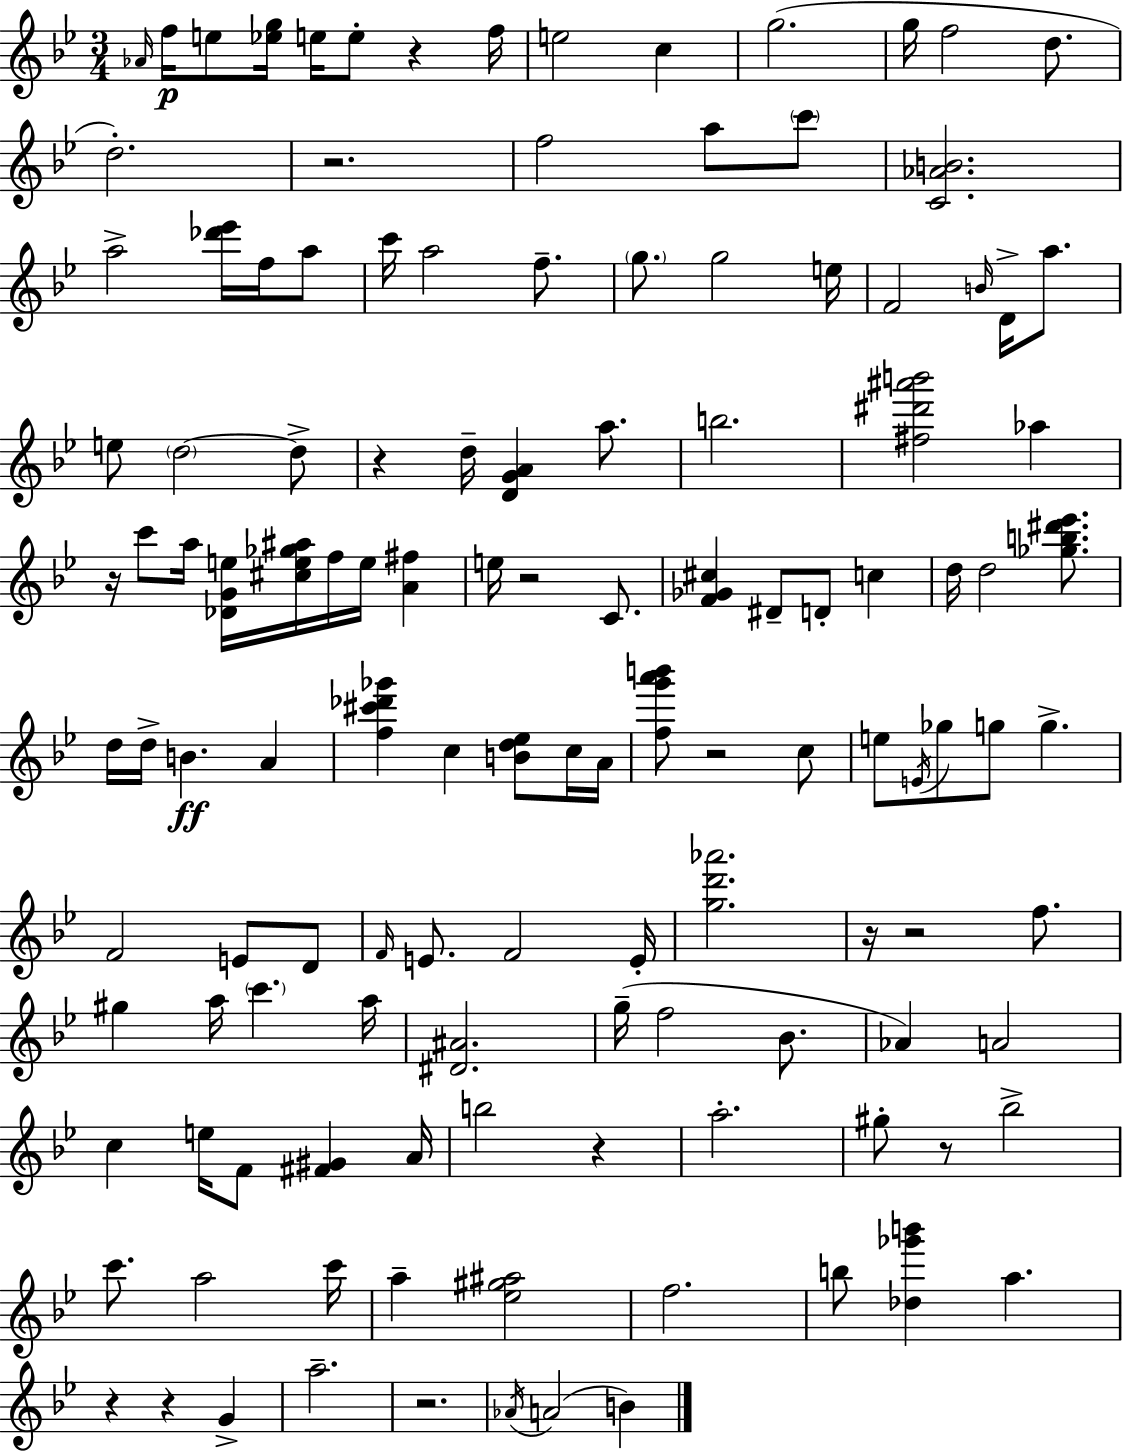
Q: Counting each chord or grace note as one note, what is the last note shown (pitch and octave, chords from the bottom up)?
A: B4